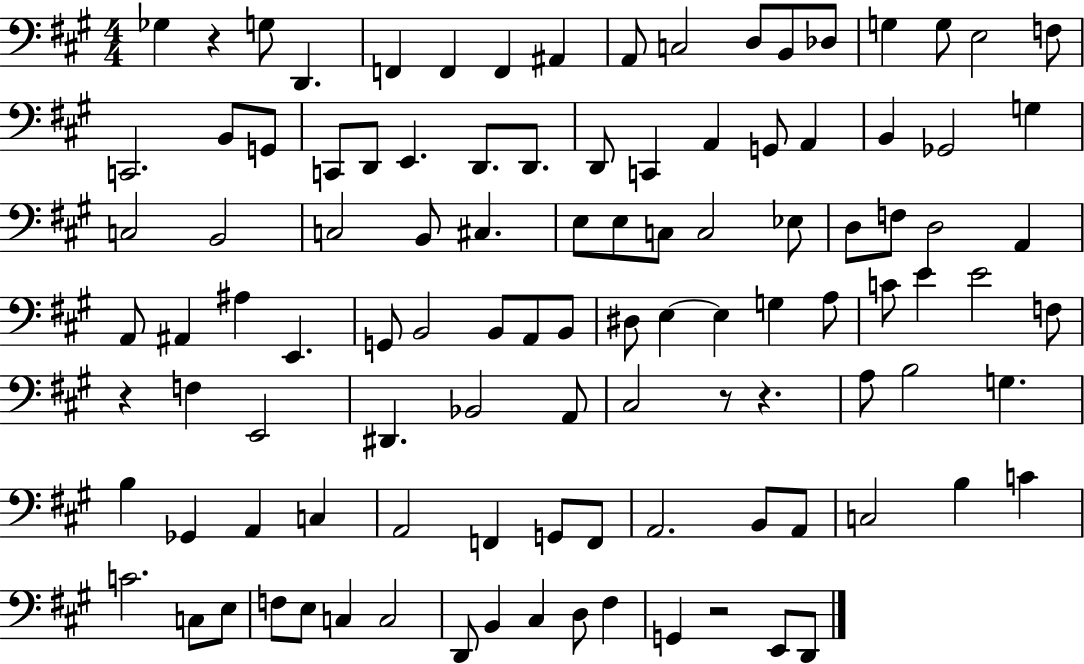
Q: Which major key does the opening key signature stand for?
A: A major